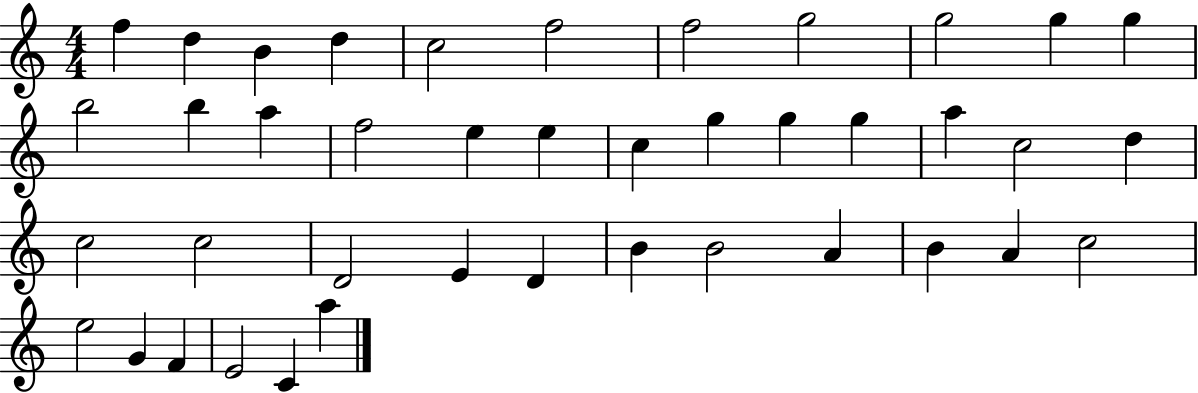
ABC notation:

X:1
T:
M:4/4
L:1/8
K:C
f2 d2 B2 d2 | c4 f4 | f4 g4 | g4 g2 g2 |
b4 b2 a2 | f4 e2 e2 | c2 g2 g2 g2 | a2 c4 d2 |
c4 c4 | D4 E2 D2 | B2 B4 A2 | B2 A2 c4 |
e4 G2 F2 | E4 C2 a2 |]